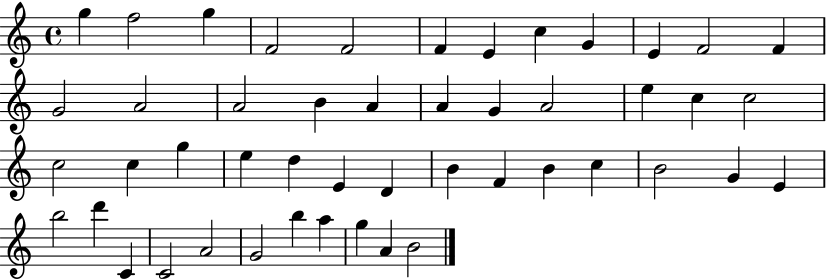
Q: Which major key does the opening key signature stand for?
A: C major